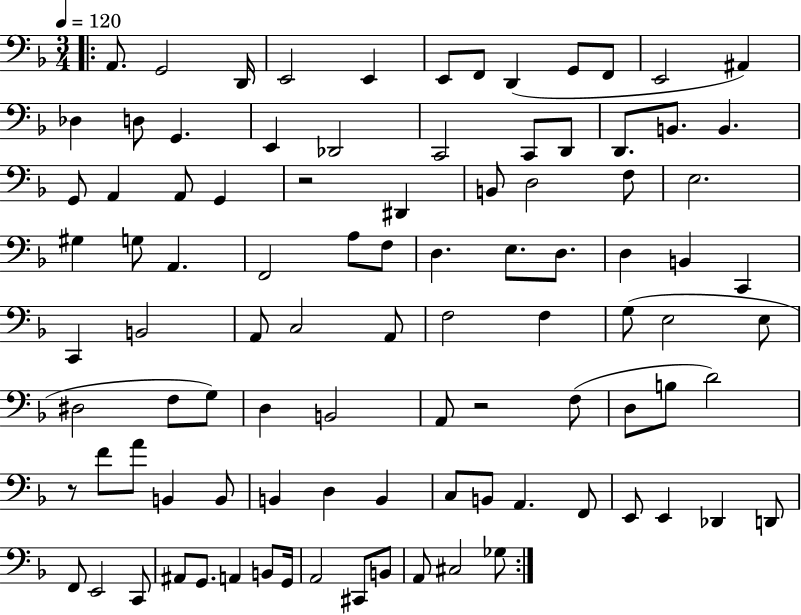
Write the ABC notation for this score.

X:1
T:
M:3/4
L:1/8
Q:1/4=120
K:F clef=bass
|: A,,3/2 G,,4 D,,/2 | E,,4 E,,2 | E,, F,, (D,,2 G,, F,, | E,,4 ^A,,2) |
_D,2 =D, G,,3 | E,,2 _D,,4 | C,,4 C,, D,, | D,,3/2 =B,,3/2 =B,,3 |
G,, A,,2 A,, G,,2 | z4 ^D,,2 | =B,, D,4 F, | E,6 |
^G,2 =G, A,,3 | F,,4 A, F, | D,3 E,3/2 D,3/2 | D,2 =B,,2 C,,2 |
C,,2 =B,,4 | A,, C,4 A,, | F,4 F,2 | (G, E,4 E, |
^D,4 F, G,) | D,2 =B,,4 | A,, z4 (F, | D, =B, D4) |
z F A =B,,2 =B,, | =B,,2 D,2 =B,,2 | C, =B,, A,,3 F,, | E,, E,,2 _D,,2 =D,, |
F,, E,,4 C,, | ^A,, G,,3/2 =A,,2 =B,, G,,/2 | A,,4 ^C,, =B,, | A,, ^C,4 _G, :|